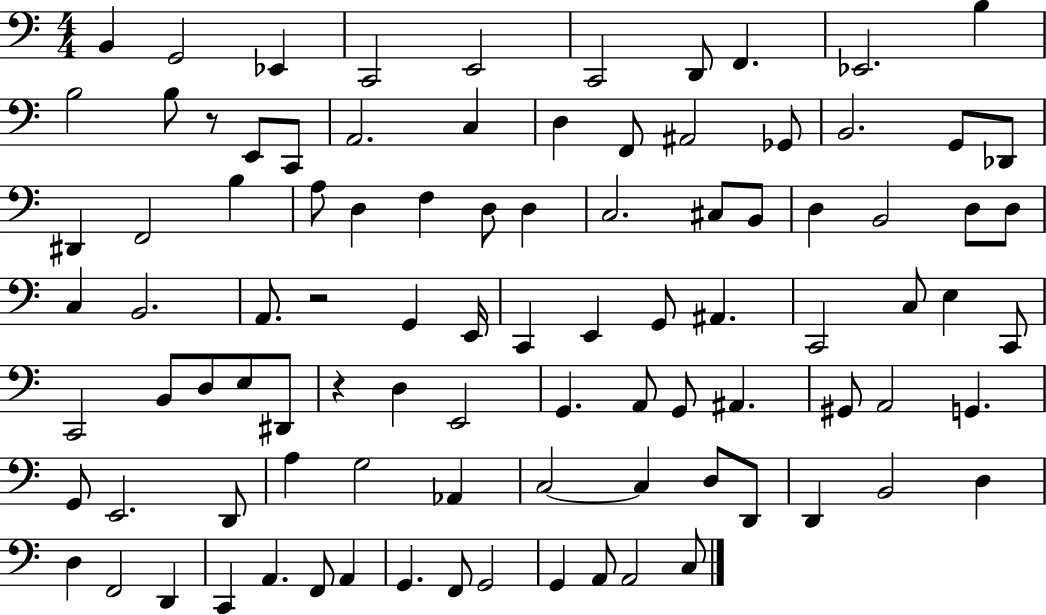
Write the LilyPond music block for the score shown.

{
  \clef bass
  \numericTimeSignature
  \time 4/4
  \key c \major
  b,4 g,2 ees,4 | c,2 e,2 | c,2 d,8 f,4. | ees,2. b4 | \break b2 b8 r8 e,8 c,8 | a,2. c4 | d4 f,8 ais,2 ges,8 | b,2. g,8 des,8 | \break dis,4 f,2 b4 | a8 d4 f4 d8 d4 | c2. cis8 b,8 | d4 b,2 d8 d8 | \break c4 b,2. | a,8. r2 g,4 e,16 | c,4 e,4 g,8 ais,4. | c,2 c8 e4 c,8 | \break c,2 b,8 d8 e8 dis,8 | r4 d4 e,2 | g,4. a,8 g,8 ais,4. | gis,8 a,2 g,4. | \break g,8 e,2. d,8 | a4 g2 aes,4 | c2~ c4 d8 d,8 | d,4 b,2 d4 | \break d4 f,2 d,4 | c,4 a,4. f,8 a,4 | g,4. f,8 g,2 | g,4 a,8 a,2 c8 | \break \bar "|."
}